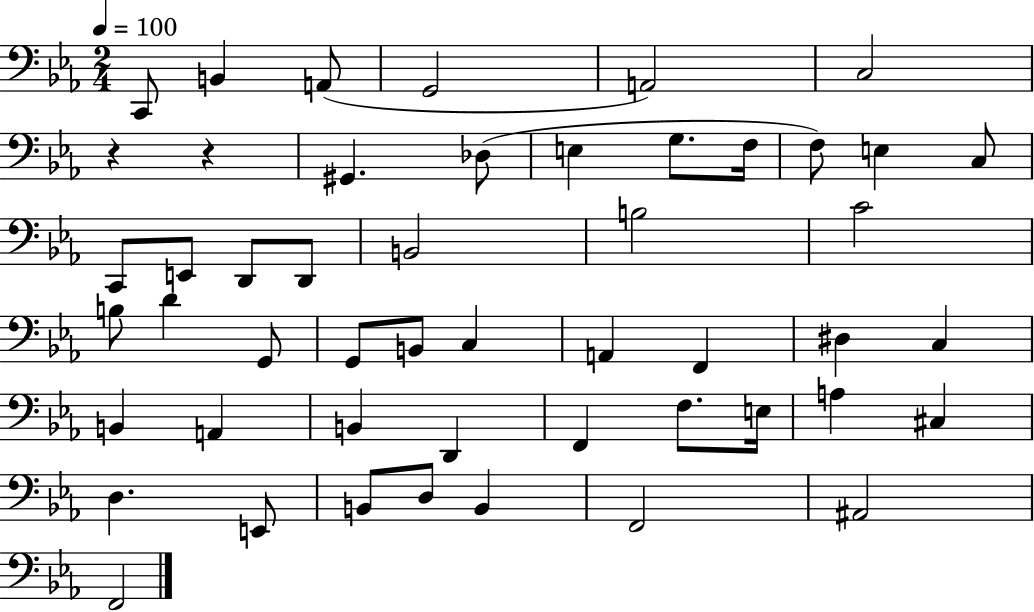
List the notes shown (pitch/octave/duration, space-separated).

C2/e B2/q A2/e G2/h A2/h C3/h R/q R/q G#2/q. Db3/e E3/q G3/e. F3/s F3/e E3/q C3/e C2/e E2/e D2/e D2/e B2/h B3/h C4/h B3/e D4/q G2/e G2/e B2/e C3/q A2/q F2/q D#3/q C3/q B2/q A2/q B2/q D2/q F2/q F3/e. E3/s A3/q C#3/q D3/q. E2/e B2/e D3/e B2/q F2/h A#2/h F2/h